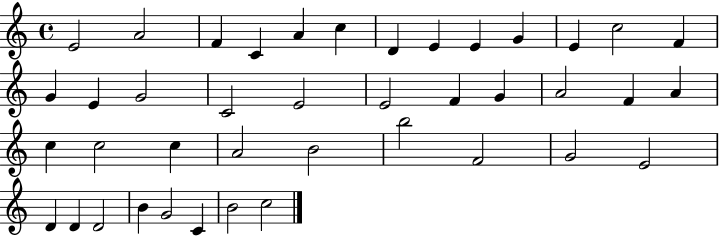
{
  \clef treble
  \time 4/4
  \defaultTimeSignature
  \key c \major
  e'2 a'2 | f'4 c'4 a'4 c''4 | d'4 e'4 e'4 g'4 | e'4 c''2 f'4 | \break g'4 e'4 g'2 | c'2 e'2 | e'2 f'4 g'4 | a'2 f'4 a'4 | \break c''4 c''2 c''4 | a'2 b'2 | b''2 f'2 | g'2 e'2 | \break d'4 d'4 d'2 | b'4 g'2 c'4 | b'2 c''2 | \bar "|."
}